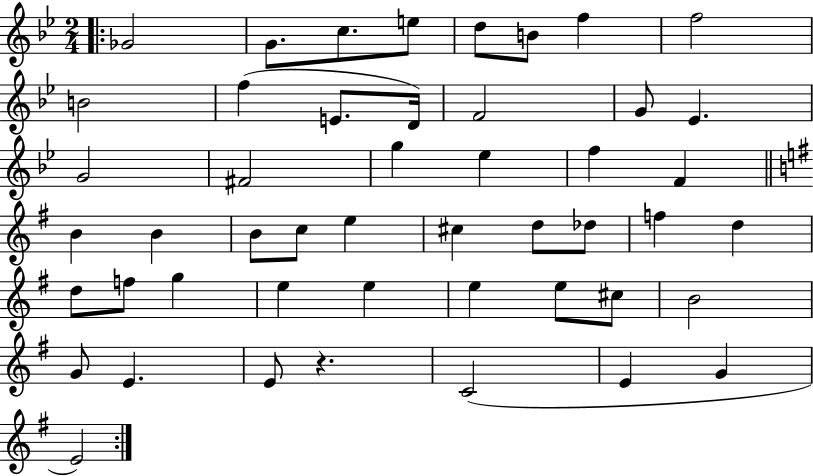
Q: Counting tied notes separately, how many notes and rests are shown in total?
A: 48